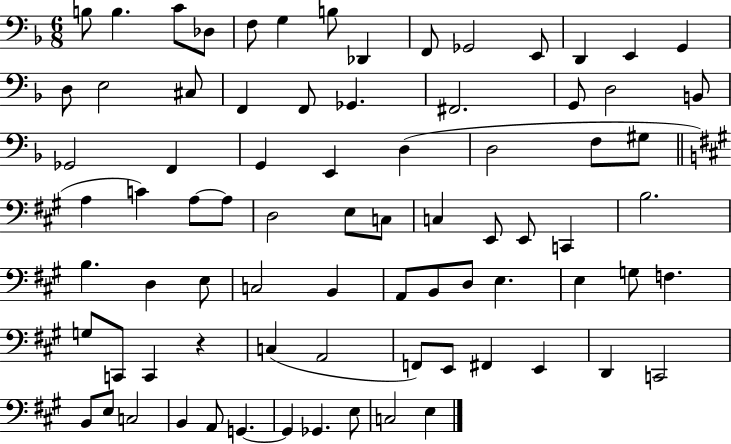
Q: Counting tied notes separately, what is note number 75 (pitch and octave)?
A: Gb2